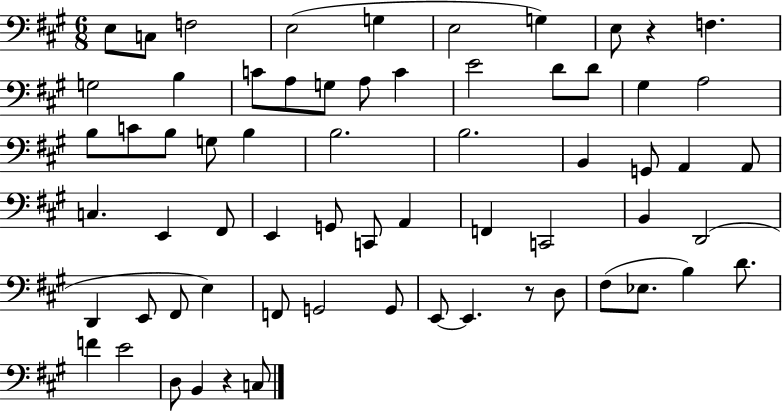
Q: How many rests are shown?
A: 3